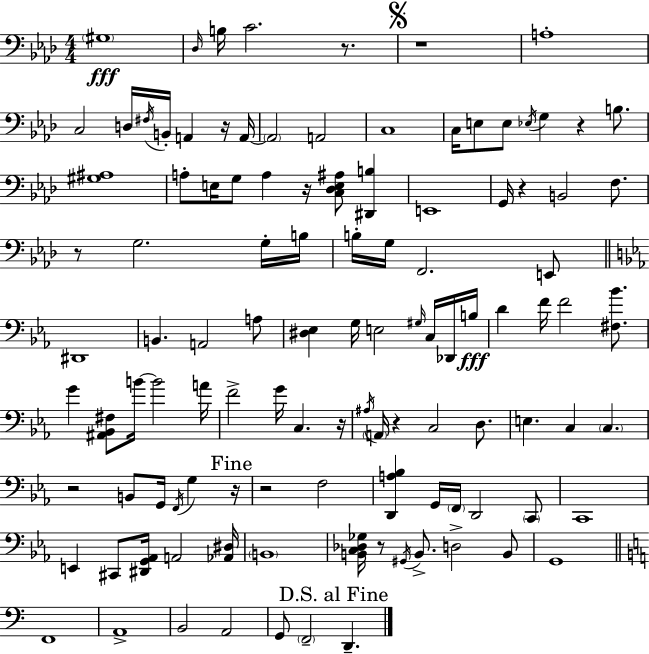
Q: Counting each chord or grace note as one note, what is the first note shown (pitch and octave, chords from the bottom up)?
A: G#3